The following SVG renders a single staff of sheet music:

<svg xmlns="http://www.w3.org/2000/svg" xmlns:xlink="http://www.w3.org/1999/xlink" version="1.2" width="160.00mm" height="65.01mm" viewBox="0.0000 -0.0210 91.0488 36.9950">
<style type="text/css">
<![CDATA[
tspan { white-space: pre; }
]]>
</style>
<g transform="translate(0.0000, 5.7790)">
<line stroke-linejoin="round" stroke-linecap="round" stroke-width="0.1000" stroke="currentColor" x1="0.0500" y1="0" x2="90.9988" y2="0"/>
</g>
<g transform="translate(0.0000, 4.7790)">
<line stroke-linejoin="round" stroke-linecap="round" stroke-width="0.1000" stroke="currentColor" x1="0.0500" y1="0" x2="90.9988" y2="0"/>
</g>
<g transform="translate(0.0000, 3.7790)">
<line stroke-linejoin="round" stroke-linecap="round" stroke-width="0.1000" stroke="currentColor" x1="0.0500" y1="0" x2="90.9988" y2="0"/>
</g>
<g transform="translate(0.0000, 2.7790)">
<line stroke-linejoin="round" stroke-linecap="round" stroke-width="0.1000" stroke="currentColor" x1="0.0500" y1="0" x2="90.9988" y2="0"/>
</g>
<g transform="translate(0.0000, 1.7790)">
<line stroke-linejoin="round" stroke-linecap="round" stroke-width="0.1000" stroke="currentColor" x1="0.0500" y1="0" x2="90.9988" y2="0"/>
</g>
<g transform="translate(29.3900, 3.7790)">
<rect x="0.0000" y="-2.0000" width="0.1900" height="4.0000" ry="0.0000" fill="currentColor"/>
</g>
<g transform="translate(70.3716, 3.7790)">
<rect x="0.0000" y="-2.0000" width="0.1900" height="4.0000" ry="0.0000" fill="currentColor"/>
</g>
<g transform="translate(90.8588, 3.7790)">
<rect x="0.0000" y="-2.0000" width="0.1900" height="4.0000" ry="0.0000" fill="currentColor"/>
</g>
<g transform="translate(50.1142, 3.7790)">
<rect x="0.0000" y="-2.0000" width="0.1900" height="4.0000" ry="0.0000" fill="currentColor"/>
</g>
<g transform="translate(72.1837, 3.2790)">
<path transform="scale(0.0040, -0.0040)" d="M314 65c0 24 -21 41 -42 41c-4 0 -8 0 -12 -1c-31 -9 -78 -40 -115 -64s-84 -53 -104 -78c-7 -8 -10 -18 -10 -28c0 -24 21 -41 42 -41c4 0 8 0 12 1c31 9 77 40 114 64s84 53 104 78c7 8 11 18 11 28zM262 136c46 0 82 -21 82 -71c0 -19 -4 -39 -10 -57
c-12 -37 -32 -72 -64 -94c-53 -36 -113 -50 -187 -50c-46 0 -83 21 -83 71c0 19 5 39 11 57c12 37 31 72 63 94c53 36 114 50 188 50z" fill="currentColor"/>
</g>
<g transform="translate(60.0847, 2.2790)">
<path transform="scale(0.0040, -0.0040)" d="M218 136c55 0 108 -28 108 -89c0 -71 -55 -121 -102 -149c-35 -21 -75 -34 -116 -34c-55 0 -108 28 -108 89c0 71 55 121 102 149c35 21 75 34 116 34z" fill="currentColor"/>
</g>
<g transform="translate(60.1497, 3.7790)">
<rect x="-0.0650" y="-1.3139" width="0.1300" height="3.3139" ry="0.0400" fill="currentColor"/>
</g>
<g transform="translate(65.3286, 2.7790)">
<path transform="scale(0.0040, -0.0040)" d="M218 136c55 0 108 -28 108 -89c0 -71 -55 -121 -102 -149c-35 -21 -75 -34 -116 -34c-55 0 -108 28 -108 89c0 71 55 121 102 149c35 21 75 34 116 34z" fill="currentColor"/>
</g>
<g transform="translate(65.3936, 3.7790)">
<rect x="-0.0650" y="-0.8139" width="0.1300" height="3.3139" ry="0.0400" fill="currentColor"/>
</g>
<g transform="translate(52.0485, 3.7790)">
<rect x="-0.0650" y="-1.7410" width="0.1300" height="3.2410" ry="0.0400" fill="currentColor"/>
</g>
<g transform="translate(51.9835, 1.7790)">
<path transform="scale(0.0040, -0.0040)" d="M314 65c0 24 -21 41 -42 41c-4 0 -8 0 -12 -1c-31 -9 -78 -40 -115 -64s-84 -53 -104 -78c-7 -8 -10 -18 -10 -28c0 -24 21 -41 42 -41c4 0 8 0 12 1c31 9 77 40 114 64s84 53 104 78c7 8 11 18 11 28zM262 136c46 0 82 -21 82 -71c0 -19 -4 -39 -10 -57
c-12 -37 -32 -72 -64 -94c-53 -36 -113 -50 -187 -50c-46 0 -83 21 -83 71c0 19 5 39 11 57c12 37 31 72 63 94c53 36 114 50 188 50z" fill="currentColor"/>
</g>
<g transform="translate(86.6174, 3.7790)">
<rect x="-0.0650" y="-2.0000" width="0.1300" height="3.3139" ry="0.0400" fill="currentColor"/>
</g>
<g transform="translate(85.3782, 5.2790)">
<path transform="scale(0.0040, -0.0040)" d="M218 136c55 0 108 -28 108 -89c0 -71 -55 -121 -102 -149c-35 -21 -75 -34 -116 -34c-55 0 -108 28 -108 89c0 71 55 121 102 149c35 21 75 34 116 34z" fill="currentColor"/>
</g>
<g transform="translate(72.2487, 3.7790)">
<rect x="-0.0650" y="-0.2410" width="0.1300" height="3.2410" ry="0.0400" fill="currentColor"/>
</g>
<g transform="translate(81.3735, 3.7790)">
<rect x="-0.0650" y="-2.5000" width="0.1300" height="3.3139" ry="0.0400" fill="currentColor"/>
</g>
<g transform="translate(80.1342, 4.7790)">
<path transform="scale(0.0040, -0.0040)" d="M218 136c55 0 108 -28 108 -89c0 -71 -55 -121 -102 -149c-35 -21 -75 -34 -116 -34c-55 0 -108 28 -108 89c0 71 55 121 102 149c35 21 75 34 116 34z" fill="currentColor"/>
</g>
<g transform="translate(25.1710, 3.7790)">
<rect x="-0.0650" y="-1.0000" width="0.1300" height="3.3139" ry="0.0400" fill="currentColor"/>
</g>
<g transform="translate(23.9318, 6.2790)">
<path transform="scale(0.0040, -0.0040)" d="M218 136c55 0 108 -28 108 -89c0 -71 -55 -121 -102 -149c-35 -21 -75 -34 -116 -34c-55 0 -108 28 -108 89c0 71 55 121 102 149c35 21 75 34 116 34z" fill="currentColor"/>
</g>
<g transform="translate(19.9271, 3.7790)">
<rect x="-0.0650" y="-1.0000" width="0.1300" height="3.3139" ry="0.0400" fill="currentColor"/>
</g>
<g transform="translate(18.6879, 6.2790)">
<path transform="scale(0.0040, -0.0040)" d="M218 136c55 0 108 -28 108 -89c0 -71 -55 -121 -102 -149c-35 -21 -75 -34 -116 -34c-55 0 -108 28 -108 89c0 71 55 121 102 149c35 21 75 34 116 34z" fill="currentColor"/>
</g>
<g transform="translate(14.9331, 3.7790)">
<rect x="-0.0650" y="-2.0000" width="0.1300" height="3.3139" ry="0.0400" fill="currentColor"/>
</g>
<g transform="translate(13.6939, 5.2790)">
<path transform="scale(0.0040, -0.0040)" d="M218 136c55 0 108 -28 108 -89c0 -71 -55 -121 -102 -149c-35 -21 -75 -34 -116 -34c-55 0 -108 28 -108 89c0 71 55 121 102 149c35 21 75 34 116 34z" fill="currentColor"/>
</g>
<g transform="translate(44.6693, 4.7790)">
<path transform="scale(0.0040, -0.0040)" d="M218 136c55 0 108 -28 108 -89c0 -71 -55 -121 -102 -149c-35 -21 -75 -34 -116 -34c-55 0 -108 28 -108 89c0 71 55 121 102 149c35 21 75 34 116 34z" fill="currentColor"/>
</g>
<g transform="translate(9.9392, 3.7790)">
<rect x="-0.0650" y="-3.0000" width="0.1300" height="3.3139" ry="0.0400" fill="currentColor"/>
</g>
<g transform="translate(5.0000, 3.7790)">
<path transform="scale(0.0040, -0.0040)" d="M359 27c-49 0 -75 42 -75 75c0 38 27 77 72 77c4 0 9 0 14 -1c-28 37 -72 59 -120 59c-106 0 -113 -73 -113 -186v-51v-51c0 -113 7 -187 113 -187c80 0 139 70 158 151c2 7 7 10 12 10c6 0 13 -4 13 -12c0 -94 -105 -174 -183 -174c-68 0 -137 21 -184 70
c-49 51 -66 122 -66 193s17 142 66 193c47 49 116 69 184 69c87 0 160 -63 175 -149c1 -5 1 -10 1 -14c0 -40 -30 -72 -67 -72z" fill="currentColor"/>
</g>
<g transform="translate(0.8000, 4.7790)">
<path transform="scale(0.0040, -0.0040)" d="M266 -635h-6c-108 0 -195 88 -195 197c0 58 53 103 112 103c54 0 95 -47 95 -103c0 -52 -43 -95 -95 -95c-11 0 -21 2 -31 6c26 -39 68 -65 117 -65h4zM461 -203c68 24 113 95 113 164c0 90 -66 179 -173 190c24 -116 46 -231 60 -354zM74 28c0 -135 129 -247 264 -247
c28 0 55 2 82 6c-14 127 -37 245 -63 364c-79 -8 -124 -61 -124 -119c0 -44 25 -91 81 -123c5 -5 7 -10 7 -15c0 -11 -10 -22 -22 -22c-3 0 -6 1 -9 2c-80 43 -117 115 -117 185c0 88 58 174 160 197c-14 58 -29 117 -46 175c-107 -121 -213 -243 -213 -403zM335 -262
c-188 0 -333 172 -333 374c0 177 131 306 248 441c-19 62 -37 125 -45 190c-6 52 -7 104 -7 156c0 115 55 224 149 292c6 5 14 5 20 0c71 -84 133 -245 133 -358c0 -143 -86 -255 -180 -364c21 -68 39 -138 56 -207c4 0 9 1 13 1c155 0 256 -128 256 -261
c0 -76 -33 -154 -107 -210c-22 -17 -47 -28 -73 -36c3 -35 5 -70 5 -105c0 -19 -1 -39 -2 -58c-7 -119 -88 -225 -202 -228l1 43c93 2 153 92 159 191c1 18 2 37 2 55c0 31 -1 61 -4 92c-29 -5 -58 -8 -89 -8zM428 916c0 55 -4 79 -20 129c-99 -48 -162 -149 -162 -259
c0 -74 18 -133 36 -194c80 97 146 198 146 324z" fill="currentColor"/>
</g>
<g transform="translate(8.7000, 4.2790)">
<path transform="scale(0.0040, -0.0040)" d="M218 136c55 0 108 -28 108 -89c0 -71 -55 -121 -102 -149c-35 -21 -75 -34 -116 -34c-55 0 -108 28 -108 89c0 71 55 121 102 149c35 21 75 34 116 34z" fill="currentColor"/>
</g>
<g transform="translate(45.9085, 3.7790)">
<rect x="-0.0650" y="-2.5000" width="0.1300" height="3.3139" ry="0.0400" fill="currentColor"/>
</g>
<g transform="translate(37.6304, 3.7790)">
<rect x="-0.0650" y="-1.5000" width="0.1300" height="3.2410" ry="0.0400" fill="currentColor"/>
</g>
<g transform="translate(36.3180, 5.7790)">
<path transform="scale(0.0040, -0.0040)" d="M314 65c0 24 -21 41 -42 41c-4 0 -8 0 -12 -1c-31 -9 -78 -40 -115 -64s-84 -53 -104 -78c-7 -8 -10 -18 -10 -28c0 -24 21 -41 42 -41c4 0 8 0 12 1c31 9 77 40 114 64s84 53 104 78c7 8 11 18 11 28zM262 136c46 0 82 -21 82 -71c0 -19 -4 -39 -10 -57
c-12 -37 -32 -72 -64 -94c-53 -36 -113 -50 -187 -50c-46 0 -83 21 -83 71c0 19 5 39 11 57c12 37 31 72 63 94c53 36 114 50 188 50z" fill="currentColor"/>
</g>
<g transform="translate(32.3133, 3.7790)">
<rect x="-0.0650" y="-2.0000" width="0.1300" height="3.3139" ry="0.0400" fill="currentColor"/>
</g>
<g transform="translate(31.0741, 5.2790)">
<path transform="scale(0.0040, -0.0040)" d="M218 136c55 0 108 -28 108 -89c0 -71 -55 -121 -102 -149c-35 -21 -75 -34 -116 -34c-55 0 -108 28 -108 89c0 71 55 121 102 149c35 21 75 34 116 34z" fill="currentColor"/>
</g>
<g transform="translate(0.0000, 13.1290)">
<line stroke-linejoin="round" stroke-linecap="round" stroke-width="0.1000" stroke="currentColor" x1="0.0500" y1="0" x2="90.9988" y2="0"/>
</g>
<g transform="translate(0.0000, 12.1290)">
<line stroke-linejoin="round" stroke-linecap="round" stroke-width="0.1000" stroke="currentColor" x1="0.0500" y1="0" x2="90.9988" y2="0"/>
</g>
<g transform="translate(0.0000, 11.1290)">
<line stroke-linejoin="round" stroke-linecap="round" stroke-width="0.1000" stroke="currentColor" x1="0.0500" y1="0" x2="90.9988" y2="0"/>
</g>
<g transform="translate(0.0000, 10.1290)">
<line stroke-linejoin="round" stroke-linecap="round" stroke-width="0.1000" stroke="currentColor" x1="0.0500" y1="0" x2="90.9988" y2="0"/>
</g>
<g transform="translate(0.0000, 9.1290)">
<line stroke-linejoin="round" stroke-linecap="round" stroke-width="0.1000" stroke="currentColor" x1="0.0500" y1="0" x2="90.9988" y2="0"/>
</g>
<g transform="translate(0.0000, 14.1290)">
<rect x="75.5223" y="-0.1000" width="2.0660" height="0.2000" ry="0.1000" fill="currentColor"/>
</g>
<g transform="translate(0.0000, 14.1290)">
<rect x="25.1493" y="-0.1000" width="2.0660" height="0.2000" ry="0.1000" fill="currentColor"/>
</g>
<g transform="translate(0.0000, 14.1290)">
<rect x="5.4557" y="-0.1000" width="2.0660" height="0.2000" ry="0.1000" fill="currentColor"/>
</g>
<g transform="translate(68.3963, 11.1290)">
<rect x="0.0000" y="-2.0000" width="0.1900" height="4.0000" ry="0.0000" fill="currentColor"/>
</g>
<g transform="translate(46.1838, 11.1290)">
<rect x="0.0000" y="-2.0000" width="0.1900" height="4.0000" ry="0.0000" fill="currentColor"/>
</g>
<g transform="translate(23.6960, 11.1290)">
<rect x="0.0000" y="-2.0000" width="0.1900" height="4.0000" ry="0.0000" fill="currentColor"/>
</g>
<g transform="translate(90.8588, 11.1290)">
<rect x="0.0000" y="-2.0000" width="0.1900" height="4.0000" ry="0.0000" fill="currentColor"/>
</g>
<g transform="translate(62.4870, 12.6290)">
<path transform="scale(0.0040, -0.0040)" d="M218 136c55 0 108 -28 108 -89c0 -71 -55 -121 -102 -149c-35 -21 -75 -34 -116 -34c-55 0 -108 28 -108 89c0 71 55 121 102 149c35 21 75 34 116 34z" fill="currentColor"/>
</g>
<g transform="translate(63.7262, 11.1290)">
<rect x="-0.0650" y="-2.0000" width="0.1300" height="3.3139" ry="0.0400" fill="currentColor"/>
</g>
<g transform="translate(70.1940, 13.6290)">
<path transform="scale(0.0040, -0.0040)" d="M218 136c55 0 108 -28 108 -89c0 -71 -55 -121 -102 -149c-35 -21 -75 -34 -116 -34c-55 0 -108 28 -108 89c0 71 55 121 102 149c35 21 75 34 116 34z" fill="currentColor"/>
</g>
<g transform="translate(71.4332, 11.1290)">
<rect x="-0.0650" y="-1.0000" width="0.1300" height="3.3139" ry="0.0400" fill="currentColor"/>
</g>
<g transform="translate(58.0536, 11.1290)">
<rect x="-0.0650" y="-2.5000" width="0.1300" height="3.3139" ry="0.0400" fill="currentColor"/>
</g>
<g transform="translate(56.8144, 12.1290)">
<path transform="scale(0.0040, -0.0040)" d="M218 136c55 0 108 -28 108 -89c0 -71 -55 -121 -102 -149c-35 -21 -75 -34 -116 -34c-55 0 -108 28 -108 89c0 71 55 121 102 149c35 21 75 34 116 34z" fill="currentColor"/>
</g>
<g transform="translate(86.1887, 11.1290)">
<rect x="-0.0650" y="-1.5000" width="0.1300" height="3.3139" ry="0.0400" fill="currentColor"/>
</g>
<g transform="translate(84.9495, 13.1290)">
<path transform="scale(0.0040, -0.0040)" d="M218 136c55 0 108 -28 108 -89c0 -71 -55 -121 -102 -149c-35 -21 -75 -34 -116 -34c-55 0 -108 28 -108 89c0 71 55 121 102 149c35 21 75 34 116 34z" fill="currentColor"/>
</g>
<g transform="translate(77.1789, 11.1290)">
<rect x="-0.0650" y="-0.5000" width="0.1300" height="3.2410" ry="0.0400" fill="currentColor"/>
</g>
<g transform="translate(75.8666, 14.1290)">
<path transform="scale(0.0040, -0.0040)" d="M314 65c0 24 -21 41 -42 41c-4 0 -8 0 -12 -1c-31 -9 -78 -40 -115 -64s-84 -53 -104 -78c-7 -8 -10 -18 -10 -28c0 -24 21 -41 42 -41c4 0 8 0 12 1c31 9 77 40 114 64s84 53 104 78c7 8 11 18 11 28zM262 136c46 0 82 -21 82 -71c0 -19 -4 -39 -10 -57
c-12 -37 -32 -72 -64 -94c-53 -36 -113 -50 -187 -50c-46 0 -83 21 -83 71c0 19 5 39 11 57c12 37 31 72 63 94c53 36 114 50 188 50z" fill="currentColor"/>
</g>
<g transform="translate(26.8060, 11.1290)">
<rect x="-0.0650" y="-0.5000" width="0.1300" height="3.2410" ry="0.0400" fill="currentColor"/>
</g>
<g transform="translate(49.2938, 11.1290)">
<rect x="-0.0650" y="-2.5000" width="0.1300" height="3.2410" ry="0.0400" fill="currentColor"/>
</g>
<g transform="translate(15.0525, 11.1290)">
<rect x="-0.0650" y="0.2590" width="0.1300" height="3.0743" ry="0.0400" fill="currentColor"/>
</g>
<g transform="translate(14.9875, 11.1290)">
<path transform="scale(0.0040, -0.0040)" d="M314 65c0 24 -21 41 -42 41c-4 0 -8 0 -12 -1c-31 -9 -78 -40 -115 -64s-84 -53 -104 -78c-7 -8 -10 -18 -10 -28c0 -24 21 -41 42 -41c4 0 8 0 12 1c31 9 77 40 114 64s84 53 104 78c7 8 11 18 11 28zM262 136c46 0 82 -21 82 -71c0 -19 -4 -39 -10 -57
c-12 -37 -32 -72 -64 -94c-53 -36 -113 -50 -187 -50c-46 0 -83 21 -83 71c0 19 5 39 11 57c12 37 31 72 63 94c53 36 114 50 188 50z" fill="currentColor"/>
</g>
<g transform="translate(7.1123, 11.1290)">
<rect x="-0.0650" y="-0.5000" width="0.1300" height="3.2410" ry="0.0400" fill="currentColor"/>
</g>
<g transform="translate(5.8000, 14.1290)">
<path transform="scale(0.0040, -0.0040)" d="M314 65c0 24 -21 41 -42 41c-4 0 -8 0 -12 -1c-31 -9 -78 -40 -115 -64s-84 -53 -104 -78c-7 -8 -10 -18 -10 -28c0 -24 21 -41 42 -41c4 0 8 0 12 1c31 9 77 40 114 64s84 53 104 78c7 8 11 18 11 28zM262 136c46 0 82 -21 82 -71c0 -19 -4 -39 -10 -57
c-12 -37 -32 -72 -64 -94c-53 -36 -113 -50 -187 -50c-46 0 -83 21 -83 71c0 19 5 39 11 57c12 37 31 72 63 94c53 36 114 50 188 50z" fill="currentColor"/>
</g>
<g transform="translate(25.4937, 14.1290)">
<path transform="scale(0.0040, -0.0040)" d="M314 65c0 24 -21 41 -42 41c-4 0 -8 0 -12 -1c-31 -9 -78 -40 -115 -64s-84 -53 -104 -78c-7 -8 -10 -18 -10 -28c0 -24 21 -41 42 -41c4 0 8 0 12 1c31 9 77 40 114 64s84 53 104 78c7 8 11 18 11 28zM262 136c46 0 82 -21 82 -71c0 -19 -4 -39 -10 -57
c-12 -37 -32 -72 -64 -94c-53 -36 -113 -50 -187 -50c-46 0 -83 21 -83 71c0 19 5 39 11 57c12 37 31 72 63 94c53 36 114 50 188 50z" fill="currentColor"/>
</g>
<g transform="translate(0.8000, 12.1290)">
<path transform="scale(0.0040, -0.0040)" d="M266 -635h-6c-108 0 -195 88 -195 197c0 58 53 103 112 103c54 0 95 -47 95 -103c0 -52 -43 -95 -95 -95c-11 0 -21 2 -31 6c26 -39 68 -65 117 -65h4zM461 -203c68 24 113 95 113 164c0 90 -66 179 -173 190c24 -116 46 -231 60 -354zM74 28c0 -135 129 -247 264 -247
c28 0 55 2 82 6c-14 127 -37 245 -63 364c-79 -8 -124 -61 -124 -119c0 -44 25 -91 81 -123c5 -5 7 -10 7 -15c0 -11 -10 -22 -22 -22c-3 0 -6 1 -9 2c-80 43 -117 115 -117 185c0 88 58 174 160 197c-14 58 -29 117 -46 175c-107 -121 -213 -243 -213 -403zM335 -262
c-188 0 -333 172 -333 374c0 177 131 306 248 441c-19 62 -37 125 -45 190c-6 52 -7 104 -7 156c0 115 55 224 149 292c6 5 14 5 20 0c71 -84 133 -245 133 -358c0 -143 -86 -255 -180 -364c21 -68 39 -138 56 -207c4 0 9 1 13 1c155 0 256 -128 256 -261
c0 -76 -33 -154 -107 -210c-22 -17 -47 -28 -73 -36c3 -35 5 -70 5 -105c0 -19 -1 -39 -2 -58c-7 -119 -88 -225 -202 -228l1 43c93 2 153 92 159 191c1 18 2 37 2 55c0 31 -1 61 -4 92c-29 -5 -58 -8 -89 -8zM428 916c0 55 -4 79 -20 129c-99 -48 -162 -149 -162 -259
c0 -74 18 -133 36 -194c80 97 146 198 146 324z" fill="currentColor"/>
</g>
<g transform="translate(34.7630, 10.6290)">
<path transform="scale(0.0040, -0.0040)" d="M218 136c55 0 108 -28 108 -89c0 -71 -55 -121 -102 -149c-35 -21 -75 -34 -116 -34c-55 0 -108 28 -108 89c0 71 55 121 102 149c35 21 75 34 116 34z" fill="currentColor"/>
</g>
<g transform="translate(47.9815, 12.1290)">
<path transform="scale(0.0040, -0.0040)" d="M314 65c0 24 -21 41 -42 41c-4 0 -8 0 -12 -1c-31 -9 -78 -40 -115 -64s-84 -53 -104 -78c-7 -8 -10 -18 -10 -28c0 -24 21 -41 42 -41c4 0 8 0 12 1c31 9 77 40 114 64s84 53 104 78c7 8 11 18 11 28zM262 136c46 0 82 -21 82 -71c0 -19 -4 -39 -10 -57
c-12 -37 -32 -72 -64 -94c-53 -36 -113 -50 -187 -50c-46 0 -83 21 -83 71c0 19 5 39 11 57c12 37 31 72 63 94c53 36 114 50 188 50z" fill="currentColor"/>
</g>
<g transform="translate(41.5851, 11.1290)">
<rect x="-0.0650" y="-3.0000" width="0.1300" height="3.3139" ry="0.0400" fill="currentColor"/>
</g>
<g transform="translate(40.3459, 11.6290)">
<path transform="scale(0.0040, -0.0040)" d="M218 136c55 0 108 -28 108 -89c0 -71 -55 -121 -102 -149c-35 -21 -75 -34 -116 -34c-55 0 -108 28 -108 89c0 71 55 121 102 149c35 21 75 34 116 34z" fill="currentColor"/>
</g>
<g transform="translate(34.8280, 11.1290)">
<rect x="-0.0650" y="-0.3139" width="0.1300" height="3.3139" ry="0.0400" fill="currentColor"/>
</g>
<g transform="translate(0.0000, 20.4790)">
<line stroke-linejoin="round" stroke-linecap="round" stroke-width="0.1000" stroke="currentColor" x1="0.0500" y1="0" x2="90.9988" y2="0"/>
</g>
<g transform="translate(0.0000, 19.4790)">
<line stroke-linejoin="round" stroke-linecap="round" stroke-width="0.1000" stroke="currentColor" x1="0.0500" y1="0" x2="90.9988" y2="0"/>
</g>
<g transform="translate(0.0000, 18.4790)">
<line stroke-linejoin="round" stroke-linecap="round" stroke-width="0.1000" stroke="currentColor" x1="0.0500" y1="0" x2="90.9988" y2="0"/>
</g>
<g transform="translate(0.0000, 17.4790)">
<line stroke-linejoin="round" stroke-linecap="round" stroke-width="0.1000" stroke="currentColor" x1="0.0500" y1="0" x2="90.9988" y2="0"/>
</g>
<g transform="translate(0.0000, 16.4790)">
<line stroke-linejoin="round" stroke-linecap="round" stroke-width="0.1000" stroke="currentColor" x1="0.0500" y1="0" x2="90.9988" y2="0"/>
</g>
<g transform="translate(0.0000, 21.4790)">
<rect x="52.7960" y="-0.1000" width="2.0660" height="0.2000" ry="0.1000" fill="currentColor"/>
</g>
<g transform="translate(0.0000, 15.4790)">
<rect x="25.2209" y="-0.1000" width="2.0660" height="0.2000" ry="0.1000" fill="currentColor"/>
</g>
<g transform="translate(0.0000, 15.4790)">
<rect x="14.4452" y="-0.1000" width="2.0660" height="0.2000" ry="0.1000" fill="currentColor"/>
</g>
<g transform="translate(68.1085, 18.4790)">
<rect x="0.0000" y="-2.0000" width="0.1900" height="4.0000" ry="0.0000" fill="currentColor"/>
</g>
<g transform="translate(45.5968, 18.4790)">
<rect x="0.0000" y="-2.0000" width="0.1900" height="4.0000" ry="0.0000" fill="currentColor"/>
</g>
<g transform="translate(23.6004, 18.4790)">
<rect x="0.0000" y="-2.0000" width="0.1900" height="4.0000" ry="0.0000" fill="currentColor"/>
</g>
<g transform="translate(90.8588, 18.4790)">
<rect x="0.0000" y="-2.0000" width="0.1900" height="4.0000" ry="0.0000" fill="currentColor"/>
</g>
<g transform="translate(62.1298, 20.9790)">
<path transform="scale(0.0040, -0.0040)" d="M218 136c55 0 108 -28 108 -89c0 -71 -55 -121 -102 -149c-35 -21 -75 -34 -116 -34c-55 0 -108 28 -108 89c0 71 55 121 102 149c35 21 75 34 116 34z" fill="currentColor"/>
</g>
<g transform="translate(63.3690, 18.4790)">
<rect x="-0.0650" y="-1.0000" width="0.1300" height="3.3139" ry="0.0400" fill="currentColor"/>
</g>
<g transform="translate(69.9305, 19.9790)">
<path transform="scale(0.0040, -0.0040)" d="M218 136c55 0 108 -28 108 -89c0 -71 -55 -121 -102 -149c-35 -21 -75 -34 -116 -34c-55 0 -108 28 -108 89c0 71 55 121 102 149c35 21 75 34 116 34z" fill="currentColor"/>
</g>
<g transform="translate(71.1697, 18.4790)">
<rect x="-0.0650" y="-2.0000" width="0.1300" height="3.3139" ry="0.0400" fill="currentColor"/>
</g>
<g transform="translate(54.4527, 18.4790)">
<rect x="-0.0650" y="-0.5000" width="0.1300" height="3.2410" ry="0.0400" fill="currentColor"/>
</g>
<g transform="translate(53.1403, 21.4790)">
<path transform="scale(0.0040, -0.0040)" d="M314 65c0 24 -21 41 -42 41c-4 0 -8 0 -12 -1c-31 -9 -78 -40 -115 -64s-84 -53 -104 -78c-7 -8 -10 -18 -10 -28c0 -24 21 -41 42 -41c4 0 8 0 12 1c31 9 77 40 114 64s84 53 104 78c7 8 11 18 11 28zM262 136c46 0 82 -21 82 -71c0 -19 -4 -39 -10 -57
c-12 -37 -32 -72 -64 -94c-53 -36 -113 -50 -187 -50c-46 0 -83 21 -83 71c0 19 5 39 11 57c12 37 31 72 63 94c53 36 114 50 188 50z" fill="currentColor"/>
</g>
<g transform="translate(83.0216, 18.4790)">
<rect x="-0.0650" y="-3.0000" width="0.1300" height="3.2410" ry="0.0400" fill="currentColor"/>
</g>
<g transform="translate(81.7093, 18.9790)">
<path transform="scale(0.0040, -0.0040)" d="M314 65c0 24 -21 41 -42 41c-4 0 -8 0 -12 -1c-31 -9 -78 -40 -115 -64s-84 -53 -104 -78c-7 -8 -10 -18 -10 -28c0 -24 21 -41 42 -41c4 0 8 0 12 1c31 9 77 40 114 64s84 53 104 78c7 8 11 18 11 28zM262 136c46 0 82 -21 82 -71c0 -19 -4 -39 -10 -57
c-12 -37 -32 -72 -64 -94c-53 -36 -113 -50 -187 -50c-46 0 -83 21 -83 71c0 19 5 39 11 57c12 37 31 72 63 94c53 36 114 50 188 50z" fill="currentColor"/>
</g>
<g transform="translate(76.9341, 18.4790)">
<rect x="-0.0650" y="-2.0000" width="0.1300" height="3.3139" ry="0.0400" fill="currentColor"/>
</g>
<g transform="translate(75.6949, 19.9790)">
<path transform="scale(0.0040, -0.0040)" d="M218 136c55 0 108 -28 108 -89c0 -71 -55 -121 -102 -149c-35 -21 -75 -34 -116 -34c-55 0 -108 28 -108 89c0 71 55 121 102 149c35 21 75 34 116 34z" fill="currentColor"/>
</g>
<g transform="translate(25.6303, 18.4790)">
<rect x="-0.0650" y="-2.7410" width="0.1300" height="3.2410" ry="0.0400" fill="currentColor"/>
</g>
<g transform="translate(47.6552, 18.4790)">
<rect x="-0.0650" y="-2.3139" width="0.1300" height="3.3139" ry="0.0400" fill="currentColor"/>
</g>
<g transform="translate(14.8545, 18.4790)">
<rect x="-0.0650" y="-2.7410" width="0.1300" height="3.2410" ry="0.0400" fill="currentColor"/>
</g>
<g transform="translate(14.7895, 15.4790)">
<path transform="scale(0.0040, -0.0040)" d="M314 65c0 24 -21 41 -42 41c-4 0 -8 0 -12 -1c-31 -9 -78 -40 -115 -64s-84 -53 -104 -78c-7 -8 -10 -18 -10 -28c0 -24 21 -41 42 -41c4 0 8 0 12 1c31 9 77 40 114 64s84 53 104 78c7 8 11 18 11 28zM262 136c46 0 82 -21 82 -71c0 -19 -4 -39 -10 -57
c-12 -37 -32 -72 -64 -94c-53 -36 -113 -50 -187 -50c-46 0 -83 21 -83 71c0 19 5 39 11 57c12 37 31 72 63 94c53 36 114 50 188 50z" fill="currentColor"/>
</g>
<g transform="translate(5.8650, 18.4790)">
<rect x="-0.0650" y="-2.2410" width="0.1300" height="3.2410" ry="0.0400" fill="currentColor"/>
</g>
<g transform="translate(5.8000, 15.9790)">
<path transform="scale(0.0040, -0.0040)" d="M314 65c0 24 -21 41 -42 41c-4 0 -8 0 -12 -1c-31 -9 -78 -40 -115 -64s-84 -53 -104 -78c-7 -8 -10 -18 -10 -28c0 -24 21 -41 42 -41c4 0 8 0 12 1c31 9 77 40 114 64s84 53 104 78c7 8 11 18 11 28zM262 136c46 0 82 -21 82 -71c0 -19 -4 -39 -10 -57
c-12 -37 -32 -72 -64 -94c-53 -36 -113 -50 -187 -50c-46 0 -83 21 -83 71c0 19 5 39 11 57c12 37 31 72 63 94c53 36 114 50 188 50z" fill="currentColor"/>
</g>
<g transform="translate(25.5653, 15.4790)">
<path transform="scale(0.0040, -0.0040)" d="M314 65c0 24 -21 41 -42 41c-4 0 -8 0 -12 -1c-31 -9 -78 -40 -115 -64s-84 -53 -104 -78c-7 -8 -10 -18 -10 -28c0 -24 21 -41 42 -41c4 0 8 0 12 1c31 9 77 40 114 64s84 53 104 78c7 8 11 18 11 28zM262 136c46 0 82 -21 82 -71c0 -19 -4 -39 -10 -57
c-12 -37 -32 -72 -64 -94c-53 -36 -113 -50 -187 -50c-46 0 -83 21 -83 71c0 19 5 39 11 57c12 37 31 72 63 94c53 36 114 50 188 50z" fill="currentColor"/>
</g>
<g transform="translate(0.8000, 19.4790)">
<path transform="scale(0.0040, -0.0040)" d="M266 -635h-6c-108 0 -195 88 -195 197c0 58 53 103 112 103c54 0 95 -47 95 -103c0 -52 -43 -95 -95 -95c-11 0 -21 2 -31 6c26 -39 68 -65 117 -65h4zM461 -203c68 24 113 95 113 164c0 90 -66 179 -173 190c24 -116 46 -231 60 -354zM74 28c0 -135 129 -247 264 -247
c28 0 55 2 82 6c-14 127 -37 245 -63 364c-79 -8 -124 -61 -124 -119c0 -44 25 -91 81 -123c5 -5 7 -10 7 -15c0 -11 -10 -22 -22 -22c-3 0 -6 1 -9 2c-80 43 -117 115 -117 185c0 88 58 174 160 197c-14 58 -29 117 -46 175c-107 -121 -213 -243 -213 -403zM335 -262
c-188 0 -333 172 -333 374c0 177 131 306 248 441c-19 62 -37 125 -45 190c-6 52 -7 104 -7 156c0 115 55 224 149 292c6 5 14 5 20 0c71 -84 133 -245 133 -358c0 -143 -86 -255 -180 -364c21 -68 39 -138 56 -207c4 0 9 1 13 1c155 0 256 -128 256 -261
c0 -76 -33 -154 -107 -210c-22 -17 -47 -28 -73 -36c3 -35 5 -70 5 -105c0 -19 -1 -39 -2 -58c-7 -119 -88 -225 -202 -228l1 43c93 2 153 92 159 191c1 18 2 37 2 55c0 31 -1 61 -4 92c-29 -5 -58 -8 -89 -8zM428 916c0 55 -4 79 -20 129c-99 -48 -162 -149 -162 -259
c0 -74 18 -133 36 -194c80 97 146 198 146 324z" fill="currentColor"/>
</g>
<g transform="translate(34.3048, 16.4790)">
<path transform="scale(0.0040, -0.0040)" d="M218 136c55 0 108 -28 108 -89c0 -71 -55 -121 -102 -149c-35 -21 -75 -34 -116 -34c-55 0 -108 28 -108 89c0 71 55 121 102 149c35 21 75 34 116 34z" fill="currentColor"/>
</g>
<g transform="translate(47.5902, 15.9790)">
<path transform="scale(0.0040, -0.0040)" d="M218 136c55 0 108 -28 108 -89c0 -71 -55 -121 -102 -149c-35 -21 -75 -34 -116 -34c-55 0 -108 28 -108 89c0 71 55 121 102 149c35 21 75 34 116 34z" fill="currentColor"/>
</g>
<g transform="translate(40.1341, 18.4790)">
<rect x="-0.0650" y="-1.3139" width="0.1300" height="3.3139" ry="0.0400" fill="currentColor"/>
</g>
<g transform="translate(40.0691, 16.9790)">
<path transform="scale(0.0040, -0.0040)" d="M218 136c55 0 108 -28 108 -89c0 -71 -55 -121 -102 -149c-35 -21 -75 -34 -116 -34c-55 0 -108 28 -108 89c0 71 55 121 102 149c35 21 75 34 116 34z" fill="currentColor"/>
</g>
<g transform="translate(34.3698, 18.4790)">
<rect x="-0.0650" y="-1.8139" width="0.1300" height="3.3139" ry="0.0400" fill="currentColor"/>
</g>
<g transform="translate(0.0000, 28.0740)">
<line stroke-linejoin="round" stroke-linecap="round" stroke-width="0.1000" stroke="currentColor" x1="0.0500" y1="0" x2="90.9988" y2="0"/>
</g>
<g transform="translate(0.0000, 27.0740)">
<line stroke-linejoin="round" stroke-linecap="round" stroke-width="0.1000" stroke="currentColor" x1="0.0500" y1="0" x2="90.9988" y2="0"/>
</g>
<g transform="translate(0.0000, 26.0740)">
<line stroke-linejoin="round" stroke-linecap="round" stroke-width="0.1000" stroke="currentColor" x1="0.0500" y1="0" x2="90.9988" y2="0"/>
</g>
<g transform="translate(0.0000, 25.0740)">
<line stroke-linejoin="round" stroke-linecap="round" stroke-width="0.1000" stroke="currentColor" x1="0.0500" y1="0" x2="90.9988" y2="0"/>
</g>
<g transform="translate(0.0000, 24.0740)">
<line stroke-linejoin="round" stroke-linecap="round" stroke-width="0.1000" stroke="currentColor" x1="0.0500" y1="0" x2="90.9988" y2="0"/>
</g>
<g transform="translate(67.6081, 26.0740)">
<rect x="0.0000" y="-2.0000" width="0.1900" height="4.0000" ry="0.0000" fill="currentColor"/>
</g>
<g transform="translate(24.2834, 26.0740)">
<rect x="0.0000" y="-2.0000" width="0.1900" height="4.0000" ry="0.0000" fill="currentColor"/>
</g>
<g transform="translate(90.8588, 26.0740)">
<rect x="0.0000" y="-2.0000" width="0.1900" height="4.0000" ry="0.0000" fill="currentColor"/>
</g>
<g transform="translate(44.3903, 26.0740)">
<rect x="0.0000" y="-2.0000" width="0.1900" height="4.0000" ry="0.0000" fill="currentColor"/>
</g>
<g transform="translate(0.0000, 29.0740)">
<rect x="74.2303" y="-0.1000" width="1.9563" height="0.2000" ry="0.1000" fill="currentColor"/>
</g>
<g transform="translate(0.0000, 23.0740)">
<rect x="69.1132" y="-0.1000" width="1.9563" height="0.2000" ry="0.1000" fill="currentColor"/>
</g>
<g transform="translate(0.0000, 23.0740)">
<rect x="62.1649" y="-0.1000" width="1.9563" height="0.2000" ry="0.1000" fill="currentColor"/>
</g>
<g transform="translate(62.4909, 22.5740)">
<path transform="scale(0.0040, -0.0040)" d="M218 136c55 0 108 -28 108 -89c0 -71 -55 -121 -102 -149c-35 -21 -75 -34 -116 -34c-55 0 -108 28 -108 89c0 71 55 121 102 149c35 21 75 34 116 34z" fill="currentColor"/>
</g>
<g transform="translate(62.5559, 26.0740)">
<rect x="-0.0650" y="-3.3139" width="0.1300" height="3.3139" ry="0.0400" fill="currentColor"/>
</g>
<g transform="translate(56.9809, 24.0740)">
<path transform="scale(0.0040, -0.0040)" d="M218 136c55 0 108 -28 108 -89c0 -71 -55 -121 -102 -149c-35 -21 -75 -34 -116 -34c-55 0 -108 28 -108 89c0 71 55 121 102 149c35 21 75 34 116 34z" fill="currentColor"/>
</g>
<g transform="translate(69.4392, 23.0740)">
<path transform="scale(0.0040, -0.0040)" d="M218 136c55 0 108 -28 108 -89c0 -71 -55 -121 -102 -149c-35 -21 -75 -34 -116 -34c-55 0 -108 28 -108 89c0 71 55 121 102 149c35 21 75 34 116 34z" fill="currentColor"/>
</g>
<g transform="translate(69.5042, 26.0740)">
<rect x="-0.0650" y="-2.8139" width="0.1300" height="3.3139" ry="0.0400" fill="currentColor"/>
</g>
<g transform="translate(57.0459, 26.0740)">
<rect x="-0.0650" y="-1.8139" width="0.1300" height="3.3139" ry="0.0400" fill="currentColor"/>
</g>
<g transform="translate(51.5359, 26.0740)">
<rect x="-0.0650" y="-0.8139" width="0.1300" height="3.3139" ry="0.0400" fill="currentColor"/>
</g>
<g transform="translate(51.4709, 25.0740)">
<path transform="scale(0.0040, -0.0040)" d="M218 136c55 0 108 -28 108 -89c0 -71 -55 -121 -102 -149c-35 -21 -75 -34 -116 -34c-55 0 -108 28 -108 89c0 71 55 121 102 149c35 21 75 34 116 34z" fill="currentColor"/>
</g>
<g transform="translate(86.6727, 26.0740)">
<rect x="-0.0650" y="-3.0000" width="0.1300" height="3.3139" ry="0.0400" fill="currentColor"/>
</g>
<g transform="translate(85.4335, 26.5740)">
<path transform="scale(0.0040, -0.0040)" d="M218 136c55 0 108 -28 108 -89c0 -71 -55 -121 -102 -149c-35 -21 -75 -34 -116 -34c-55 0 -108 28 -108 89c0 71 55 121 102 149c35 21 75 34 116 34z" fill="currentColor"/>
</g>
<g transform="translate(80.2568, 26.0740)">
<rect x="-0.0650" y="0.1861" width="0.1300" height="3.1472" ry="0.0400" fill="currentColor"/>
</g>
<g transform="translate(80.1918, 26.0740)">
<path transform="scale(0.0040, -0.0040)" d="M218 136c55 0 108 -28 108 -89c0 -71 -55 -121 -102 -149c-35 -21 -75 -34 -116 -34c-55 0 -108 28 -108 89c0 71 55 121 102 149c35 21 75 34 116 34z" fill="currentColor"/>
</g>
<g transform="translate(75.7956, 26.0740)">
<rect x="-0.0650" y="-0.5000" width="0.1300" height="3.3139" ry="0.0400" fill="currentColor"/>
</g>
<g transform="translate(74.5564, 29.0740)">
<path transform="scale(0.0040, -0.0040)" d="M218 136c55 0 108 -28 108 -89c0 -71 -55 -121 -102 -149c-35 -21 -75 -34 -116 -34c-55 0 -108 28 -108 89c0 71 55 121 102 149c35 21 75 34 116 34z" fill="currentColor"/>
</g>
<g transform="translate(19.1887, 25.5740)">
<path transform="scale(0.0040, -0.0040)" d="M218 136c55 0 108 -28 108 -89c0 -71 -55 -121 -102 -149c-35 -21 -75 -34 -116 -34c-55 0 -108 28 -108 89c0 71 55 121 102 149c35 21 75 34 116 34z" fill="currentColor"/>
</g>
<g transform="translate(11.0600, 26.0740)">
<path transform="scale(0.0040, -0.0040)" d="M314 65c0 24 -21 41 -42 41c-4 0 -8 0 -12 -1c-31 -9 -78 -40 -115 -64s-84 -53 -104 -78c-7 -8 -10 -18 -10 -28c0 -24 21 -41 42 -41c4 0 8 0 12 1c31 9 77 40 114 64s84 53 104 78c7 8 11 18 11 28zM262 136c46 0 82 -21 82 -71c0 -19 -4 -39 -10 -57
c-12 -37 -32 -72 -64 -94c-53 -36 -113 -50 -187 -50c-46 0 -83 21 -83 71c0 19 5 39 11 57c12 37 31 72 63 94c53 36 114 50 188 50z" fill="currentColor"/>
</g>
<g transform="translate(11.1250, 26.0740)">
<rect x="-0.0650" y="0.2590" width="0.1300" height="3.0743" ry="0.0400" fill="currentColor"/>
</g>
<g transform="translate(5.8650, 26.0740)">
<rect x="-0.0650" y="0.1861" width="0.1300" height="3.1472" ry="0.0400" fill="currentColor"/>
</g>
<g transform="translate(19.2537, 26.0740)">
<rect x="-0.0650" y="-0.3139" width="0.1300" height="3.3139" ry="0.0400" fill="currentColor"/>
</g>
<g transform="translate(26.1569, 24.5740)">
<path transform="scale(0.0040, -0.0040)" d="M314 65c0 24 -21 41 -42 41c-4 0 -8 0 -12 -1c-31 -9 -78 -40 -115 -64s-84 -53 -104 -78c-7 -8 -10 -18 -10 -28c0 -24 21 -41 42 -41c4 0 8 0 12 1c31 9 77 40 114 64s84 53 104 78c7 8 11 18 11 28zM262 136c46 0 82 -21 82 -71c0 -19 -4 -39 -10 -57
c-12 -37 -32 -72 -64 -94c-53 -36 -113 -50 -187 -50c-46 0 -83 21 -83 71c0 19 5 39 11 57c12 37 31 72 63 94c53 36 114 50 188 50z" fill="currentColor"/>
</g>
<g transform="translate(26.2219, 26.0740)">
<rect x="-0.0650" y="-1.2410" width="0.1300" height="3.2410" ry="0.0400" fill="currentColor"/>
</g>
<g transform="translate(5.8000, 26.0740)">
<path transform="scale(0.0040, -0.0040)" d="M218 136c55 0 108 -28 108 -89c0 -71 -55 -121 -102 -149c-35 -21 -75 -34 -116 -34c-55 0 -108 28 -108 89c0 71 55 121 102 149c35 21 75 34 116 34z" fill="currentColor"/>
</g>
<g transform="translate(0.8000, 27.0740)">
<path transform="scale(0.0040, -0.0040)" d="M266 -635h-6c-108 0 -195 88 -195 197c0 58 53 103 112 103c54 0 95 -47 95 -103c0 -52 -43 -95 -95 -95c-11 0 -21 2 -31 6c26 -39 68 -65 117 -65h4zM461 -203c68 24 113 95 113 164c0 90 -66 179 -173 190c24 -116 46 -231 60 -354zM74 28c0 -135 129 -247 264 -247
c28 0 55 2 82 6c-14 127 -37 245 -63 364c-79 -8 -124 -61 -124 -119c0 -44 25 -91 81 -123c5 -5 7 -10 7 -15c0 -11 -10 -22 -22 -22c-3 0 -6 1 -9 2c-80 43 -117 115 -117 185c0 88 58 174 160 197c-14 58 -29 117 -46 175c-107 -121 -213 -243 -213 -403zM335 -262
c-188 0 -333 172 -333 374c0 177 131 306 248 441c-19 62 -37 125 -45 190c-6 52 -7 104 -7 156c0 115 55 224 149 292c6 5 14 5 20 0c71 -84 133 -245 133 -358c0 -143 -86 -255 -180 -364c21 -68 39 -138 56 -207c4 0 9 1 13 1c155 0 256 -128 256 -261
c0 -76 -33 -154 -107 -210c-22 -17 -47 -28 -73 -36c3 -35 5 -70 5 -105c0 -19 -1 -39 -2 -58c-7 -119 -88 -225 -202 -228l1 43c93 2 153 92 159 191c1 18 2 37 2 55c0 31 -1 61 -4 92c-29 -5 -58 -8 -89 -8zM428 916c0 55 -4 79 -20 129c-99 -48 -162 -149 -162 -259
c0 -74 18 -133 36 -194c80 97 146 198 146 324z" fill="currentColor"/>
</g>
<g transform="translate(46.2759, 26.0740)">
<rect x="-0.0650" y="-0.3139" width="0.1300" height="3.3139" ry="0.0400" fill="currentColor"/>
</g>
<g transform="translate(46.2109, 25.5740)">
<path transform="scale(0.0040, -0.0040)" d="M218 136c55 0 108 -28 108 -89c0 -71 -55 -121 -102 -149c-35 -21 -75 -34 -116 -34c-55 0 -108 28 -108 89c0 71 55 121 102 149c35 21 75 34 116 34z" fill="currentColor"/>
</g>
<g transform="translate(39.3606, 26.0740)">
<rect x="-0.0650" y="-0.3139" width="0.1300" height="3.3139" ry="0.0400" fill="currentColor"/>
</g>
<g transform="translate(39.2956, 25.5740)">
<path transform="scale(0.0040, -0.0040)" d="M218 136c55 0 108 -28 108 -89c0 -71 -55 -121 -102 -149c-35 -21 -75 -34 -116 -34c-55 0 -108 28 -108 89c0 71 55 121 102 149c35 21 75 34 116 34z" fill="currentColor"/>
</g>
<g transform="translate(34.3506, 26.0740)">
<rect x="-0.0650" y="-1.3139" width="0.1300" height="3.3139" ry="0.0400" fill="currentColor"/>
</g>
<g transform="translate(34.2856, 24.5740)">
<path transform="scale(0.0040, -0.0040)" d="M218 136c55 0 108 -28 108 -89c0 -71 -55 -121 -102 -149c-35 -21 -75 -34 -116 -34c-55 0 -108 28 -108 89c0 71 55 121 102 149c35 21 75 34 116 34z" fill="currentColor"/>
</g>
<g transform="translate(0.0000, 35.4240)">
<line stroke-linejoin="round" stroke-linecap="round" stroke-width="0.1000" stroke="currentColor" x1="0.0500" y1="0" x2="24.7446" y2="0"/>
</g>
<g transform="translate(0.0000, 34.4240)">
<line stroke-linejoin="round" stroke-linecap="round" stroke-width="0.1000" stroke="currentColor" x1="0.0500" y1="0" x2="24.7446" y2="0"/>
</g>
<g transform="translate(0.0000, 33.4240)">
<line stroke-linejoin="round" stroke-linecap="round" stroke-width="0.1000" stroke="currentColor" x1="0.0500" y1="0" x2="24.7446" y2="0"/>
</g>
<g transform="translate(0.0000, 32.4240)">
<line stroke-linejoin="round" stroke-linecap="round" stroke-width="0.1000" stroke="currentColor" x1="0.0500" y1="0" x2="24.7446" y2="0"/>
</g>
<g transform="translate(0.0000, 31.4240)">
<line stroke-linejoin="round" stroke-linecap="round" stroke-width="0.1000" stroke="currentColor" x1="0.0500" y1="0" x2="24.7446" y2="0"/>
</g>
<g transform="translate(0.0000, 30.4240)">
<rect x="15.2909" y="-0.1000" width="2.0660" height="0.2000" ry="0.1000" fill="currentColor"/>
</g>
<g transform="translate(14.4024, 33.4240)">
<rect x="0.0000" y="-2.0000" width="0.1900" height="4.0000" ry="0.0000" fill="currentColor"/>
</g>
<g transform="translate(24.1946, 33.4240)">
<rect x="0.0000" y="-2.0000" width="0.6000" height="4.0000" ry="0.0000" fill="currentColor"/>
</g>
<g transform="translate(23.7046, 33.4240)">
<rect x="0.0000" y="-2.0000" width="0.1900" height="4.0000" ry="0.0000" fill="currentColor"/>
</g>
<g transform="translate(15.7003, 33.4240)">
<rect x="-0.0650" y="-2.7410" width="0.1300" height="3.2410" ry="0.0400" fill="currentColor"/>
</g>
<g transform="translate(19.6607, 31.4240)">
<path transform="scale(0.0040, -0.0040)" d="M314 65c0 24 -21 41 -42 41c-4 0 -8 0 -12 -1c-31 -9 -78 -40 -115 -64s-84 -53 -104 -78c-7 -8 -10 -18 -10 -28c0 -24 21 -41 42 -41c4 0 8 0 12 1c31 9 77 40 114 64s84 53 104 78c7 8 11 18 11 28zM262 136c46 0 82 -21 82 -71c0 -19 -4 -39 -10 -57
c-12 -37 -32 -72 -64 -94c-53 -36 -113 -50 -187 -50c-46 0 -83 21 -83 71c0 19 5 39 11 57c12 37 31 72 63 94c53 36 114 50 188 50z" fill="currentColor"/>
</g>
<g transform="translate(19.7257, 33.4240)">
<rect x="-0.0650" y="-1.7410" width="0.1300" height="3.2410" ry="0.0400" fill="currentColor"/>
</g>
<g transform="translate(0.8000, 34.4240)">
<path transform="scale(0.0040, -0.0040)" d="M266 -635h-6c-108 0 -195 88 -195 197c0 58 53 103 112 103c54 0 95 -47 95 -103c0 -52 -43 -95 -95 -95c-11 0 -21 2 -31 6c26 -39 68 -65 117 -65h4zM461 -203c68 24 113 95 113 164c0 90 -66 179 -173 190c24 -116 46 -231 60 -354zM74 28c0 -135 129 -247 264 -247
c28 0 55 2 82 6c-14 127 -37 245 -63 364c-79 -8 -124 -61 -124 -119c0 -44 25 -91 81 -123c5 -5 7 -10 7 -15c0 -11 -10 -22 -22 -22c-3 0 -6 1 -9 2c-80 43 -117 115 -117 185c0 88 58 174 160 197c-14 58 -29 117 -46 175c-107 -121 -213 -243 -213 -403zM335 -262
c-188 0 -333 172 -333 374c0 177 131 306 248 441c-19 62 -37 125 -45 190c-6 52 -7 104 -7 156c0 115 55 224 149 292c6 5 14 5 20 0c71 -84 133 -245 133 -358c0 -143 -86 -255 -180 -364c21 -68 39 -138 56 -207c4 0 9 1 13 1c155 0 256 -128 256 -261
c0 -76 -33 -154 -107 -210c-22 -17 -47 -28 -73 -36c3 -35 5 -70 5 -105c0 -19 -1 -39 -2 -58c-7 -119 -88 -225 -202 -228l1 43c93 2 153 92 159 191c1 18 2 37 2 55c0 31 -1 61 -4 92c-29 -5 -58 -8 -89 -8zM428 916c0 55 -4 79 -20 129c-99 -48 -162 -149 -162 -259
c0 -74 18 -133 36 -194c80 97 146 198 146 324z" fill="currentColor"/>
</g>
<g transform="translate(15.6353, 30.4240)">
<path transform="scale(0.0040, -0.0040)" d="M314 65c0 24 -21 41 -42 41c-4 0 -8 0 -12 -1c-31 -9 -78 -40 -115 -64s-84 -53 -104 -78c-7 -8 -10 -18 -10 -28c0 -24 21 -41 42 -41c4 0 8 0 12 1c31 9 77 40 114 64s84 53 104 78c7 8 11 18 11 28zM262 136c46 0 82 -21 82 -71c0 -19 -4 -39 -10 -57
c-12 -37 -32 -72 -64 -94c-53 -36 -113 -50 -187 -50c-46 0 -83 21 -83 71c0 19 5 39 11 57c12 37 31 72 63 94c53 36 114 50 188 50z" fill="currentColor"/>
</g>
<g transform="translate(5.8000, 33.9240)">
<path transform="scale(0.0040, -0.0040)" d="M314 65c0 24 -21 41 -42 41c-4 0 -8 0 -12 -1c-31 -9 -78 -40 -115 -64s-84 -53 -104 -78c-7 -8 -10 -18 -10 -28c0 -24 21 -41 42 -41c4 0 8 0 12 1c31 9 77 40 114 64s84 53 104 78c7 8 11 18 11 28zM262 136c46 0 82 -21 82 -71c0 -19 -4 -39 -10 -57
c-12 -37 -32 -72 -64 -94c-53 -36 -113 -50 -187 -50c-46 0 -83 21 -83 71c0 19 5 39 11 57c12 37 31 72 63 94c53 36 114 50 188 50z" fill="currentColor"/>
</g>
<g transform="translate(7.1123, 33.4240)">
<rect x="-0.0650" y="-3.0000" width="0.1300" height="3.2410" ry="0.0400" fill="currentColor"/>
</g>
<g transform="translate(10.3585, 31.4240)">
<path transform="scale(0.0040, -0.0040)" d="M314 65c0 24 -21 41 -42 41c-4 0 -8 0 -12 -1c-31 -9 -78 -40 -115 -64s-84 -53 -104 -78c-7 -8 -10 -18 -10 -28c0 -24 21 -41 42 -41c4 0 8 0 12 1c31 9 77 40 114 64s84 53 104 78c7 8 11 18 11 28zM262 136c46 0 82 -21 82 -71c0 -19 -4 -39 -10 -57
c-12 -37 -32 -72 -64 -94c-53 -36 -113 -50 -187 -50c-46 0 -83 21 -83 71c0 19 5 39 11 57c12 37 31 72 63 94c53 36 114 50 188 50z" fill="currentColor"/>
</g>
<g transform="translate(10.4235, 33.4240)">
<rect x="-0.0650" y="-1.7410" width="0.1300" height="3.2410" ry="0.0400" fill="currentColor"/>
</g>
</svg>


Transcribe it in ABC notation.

X:1
T:
M:C
L:1/8
K:C
A2 F2 D2 D2 | F2 E4 G2 | f4 e2 d2 | c4 G2 F2 |
C4 B4 | C4 c2 A2 | G4 G2 F2 | D2 C4 E2 |
g4 a4 | a4 f2 e2 | g2 C4 D2 | F2 F2 A4 |
B2 B4 c2 | e4 e2 c2 | c2 d2 f2 b2 | a2 C2 B2 A2 |
A4 f4 | a4 f4 |]